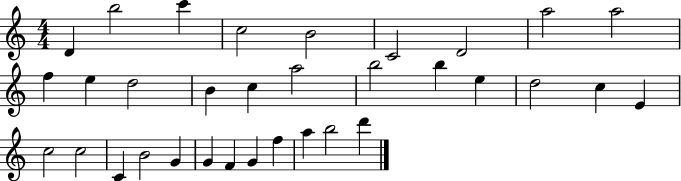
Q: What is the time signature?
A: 4/4